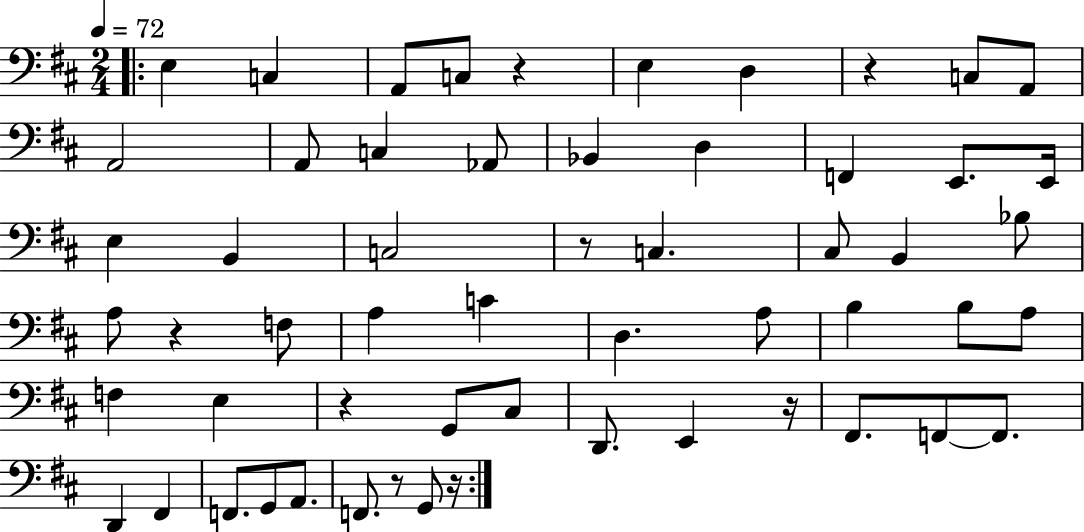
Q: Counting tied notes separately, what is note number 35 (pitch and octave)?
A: E3